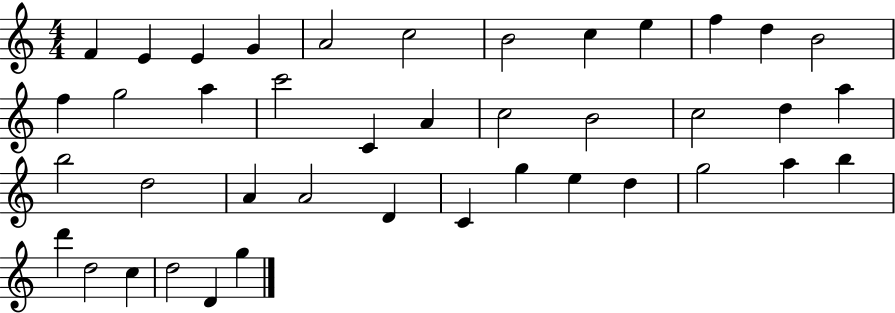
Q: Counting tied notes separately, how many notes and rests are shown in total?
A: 41